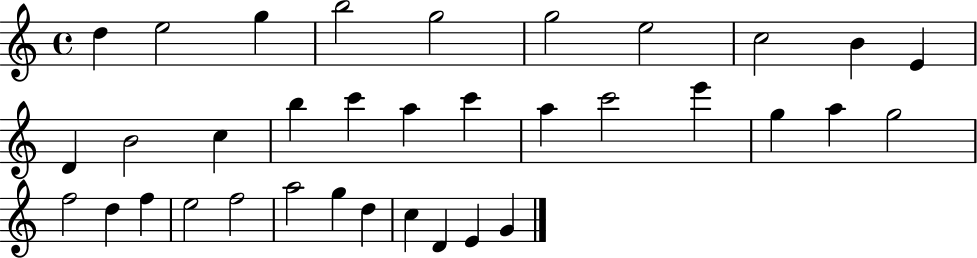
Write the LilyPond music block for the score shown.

{
  \clef treble
  \time 4/4
  \defaultTimeSignature
  \key c \major
  d''4 e''2 g''4 | b''2 g''2 | g''2 e''2 | c''2 b'4 e'4 | \break d'4 b'2 c''4 | b''4 c'''4 a''4 c'''4 | a''4 c'''2 e'''4 | g''4 a''4 g''2 | \break f''2 d''4 f''4 | e''2 f''2 | a''2 g''4 d''4 | c''4 d'4 e'4 g'4 | \break \bar "|."
}